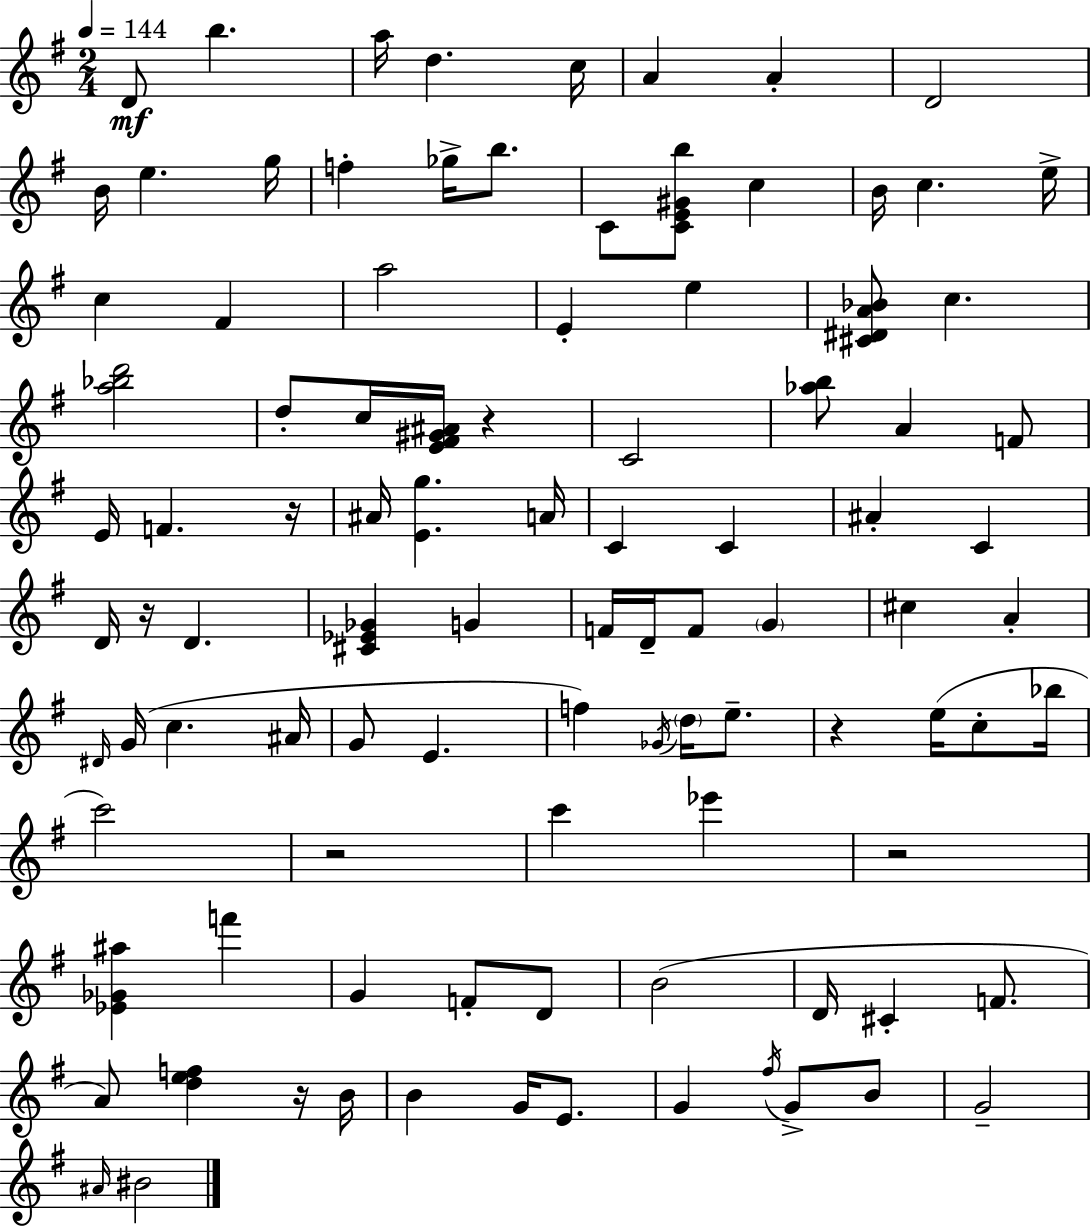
X:1
T:
M:2/4
L:1/8
Q:1/4=144
K:G
!mf!D b3 | a/2 d3 c/2 | A2 .A2 | D4 |
B/2 e3 g/2 | .=f2 !accent!_g/2 b3/2 | C [CE^Gb] c2 | B/2 c3 !accent!e/2 |
c2 F2 | a4 | .E2 e2 | [^C^DA_B] =c3 |
[a_bd']4 | .d c/2 [EF^G^A]/2 z2 | C4 | [_ab] =A2 =F |
E/2 =F3 z/2 | ^A/2 [Eg]3 =A/2 | C2 C2 | .^A2 C2 |
D/2 z/2 D3 | [^C_E_G]2 =G2 | =F/2 !tenuto!D/2 =F G2 | ^c2 .A2 |
{^D/2} (G/2 c3 ^A/2 | G E3 | =f2) {/_G/2} d/2 !tenuto!e3/2 | z2 (e/2 .c _b/2 |
c'4) | z4 | c'2 _e'2 | z4 |
[_E_G^a]2 =f'2 | G2 .=F D | (B4 | D/2 .^C2 =F3/2 |
A) [de=f]2 z/2 B/2 | B2 G/2 E3/2 | G2 {/f/2} !accent!G B | !tenuto!G4 |
{^A/2} ^B4 |]